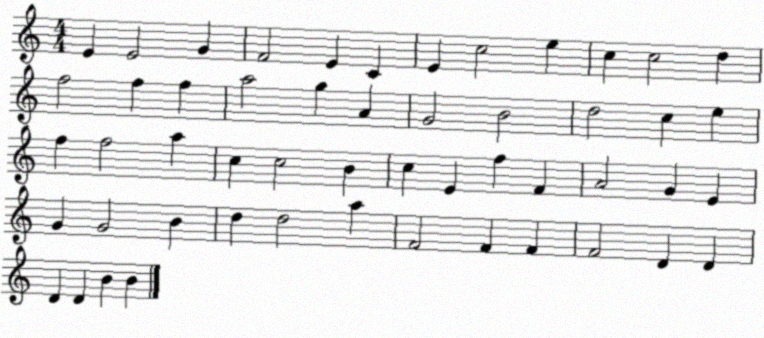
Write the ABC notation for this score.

X:1
T:
M:4/4
L:1/8
K:C
E2 E4 G2 | F4 E2 C2 | E2 c4 e2 | c2 c4 d2 |
f4 f2 f2 | a4 g2 A2 | G4 B4 | d4 c2 e2 |
f2 f4 a2 | c2 c4 B2 | c2 E2 f2 F2 | A4 G2 E2 |
G2 G4 B2 | d2 d4 a2 | F4 F2 F2 | F4 D2 D2 |
D2 D2 B2 B2 |]